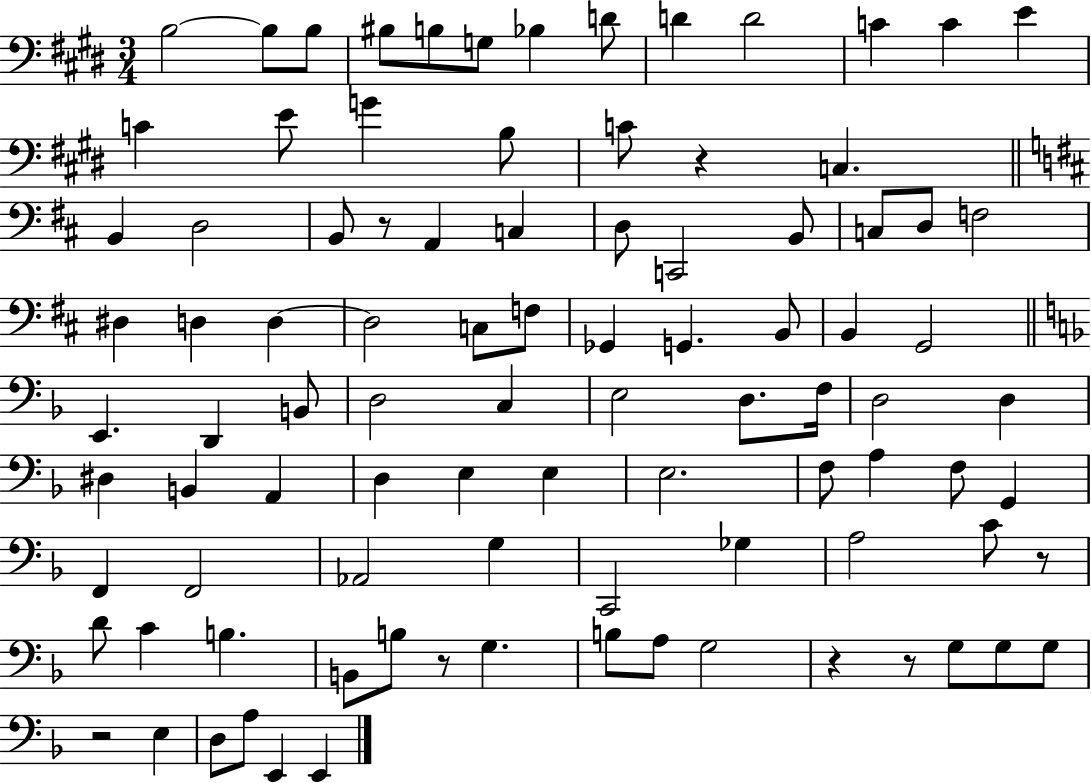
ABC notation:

X:1
T:
M:3/4
L:1/8
K:E clef=bass
B,4- B, B, | ^B, =B, =G, _B,2 =D | =D2 =D4 | =C2 =C2 E2 |
=C2 E =G2 B, | =C z2 =C,3 ||
K:D clef=bass
B,,2 D,4 | B,, z A,,2 =C,2 | D, =C,,4 B,, | =C, D, =F,4 |
^D,2 =D,2 =D,2- | D,4 =C, =F, | _G,,2 =G,,3 B,, | B,,2 G,,4 ||
K:F clef=bass
E,,3 D,,2 =B,, | D,4 C,2 | E,4 D,3/2 F,/2 | D,4 D,2 |
^D,2 =B,,2 A,,2 | D,2 E,2 E,2 | E,6 | F, A,2 F, G,,2 |
F,,2 F,,4 | _A,,4 G,2 | C,,4 _G,2 | A,4 C z |
D C2 =B,3 | =B,, =B, z G,3 | =B, A, G,4 | z2 z G, G, G, |
z4 E,2 | D, A, E,,2 E,,2 |]